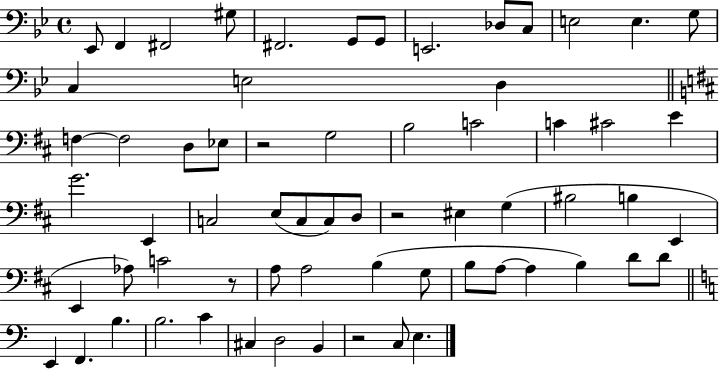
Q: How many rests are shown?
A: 4